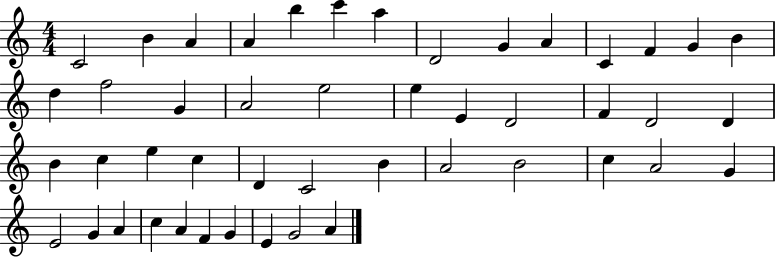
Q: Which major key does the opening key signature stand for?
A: C major